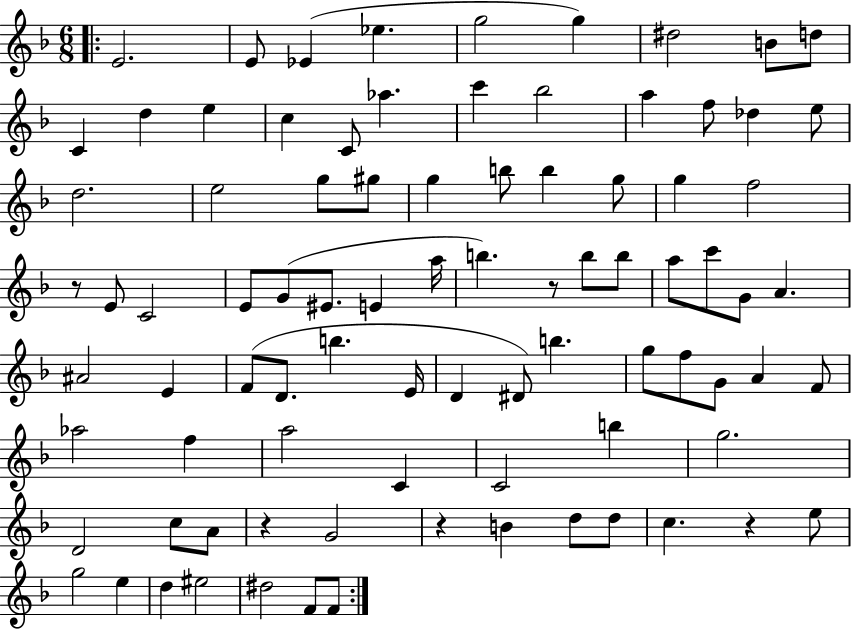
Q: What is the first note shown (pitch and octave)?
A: E4